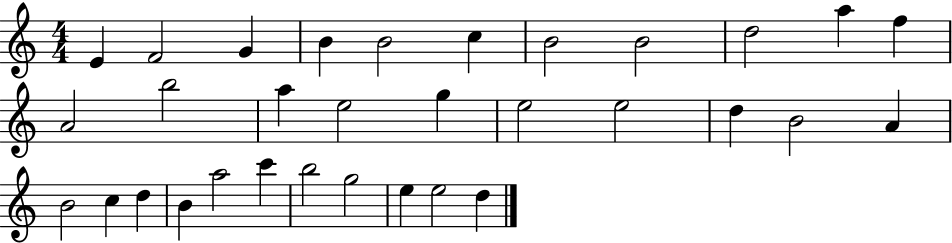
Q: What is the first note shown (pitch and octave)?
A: E4